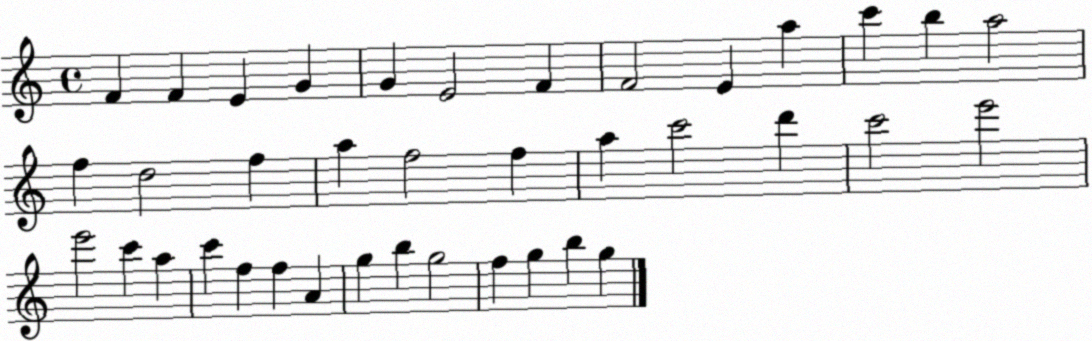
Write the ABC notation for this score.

X:1
T:
M:C
L:1/8
K:C
F2 F2 E2 G2 | G2 E4 F2 | F4 E2 a2 | c'2 b2 a4 |
f2 d4 f2 | a2 f4 f2 | a2 c'4 d'2 | c'4 e'4 |
e'4 c'2 a2 | c'2 f2 f2 A2 | g2 b2 g4 | f2 g2 b2 g2 |]